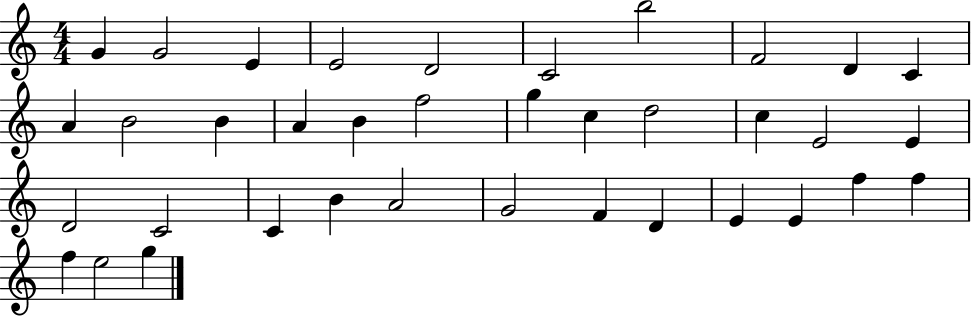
G4/q G4/h E4/q E4/h D4/h C4/h B5/h F4/h D4/q C4/q A4/q B4/h B4/q A4/q B4/q F5/h G5/q C5/q D5/h C5/q E4/h E4/q D4/h C4/h C4/q B4/q A4/h G4/h F4/q D4/q E4/q E4/q F5/q F5/q F5/q E5/h G5/q